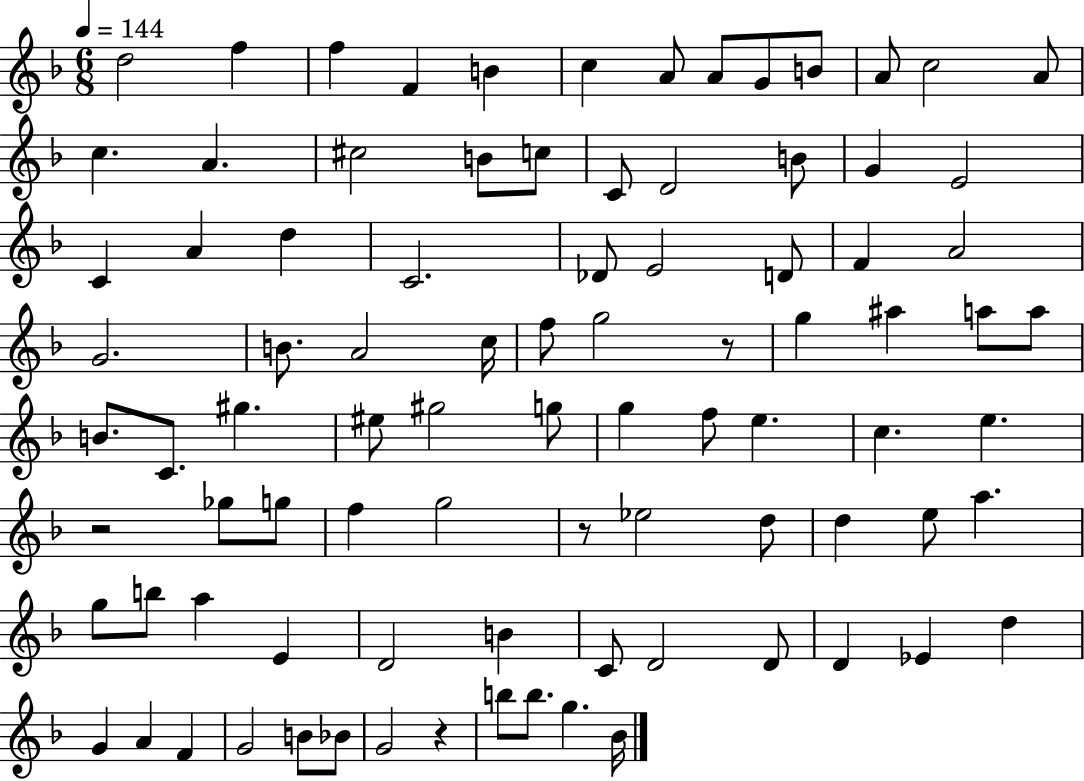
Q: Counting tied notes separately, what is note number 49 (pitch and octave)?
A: G5